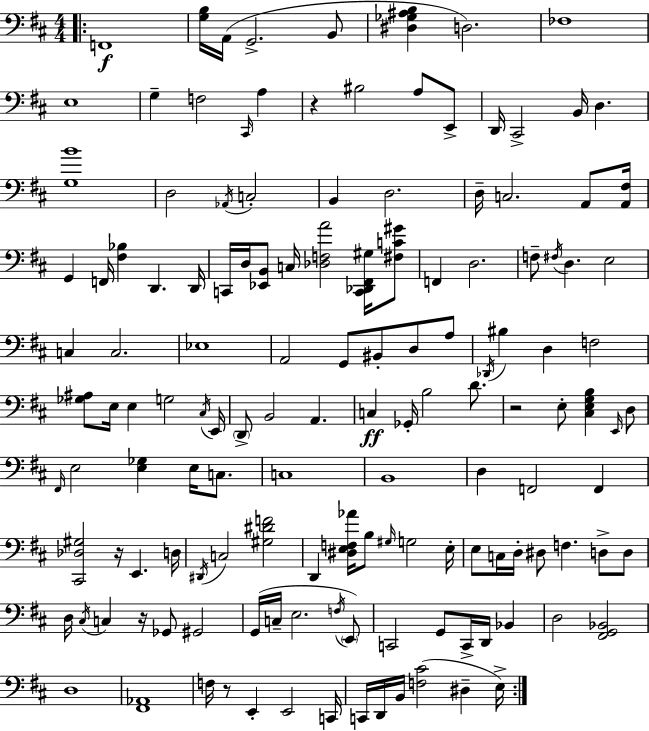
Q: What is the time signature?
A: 4/4